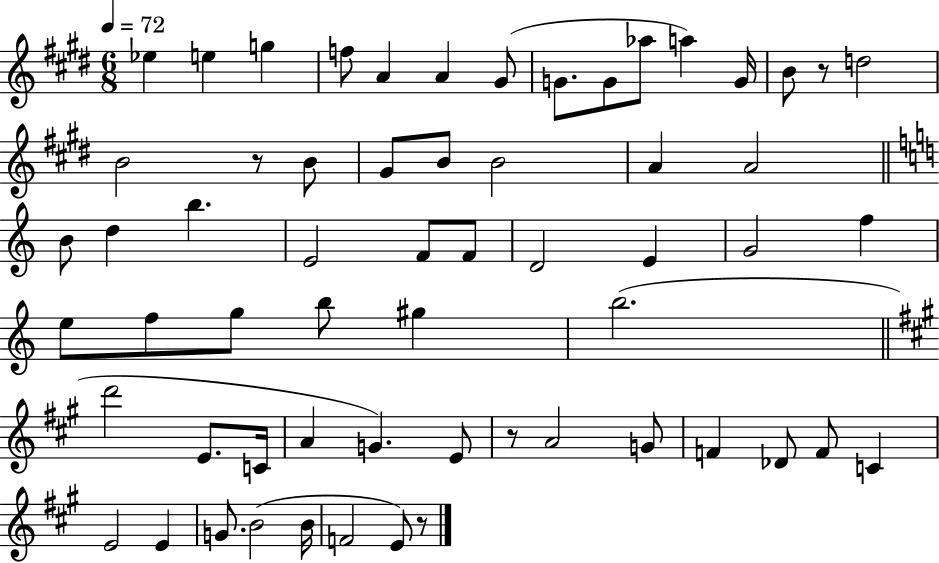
Eb5/q E5/q G5/q F5/e A4/q A4/q G#4/e G4/e. G4/e Ab5/e A5/q G4/s B4/e R/e D5/h B4/h R/e B4/e G#4/e B4/e B4/h A4/q A4/h B4/e D5/q B5/q. E4/h F4/e F4/e D4/h E4/q G4/h F5/q E5/e F5/e G5/e B5/e G#5/q B5/h. D6/h E4/e. C4/s A4/q G4/q. E4/e R/e A4/h G4/e F4/q Db4/e F4/e C4/q E4/h E4/q G4/e. B4/h B4/s F4/h E4/e R/e